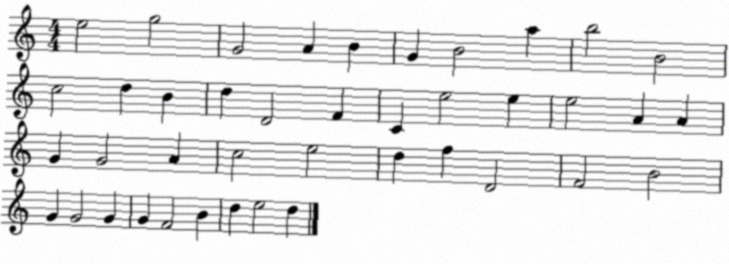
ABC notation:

X:1
T:
M:4/4
L:1/8
K:C
e4 g4 | G4 A2 B2 | G2 B4 a2 | b4 B4 |
c4 d2 B2 | d2 D4 F2 | C2 e4 e2 | e4 A2 A2 |
G2 G4 A2 | c4 e4 | d2 f2 D4 | F4 B4 |
G2 G4 G2 | G2 F4 B2 | d2 e4 d2 |]